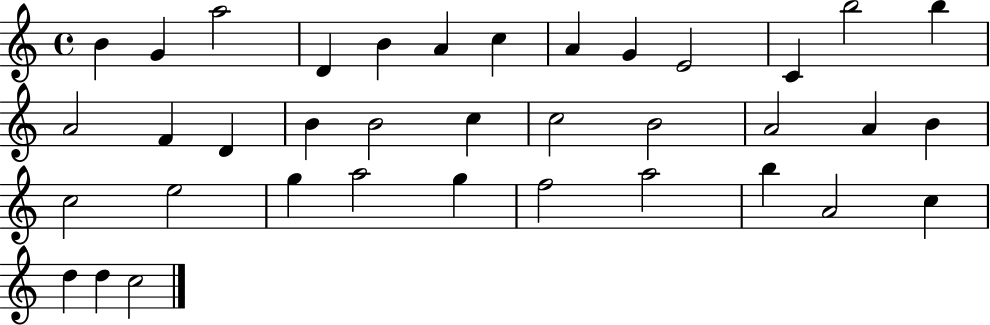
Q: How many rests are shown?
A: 0